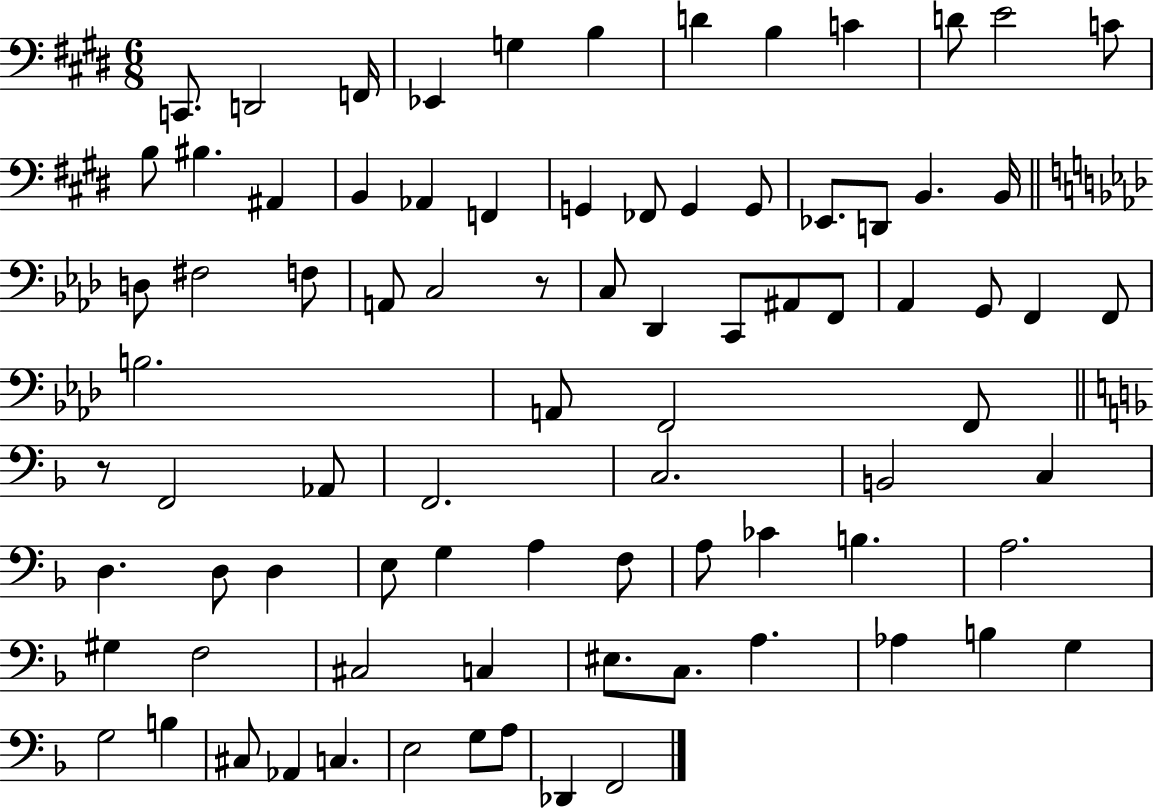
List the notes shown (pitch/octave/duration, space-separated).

C2/e. D2/h F2/s Eb2/q G3/q B3/q D4/q B3/q C4/q D4/e E4/h C4/e B3/e B#3/q. A#2/q B2/q Ab2/q F2/q G2/q Fb2/e G2/q G2/e Eb2/e. D2/e B2/q. B2/s D3/e F#3/h F3/e A2/e C3/h R/e C3/e Db2/q C2/e A#2/e F2/e Ab2/q G2/e F2/q F2/e B3/h. A2/e F2/h F2/e R/e F2/h Ab2/e F2/h. C3/h. B2/h C3/q D3/q. D3/e D3/q E3/e G3/q A3/q F3/e A3/e Cb4/q B3/q. A3/h. G#3/q F3/h C#3/h C3/q E#3/e. C3/e. A3/q. Ab3/q B3/q G3/q G3/h B3/q C#3/e Ab2/q C3/q. E3/h G3/e A3/e Db2/q F2/h